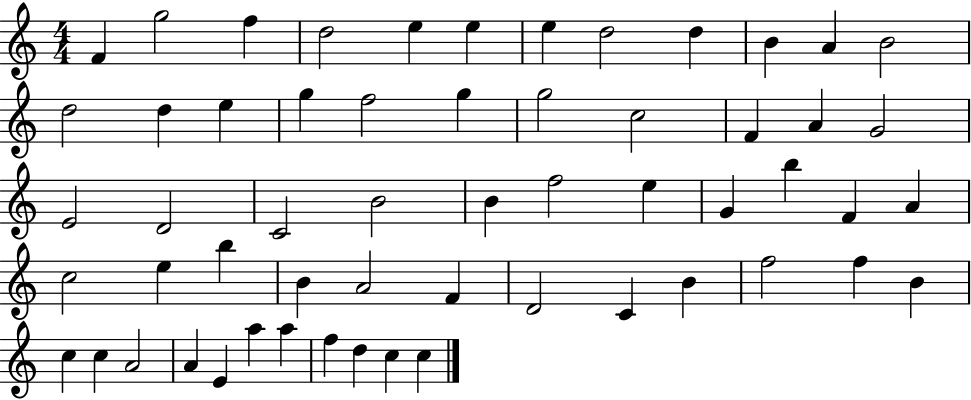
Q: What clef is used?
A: treble